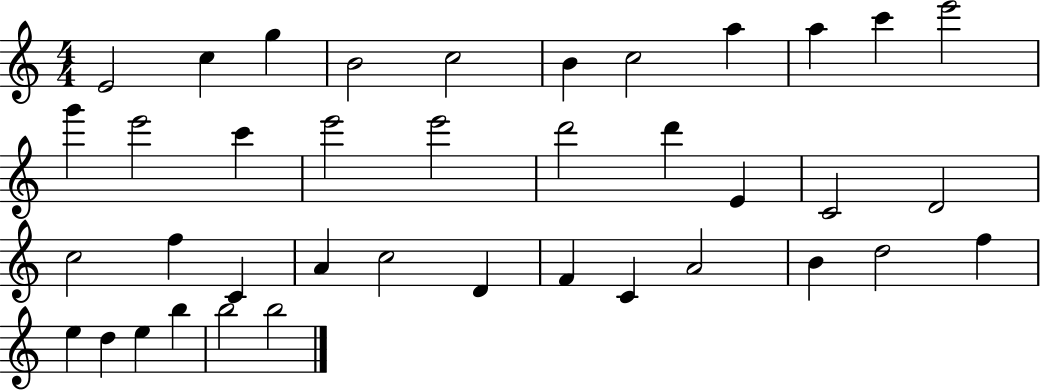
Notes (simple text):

E4/h C5/q G5/q B4/h C5/h B4/q C5/h A5/q A5/q C6/q E6/h G6/q E6/h C6/q E6/h E6/h D6/h D6/q E4/q C4/h D4/h C5/h F5/q C4/q A4/q C5/h D4/q F4/q C4/q A4/h B4/q D5/h F5/q E5/q D5/q E5/q B5/q B5/h B5/h